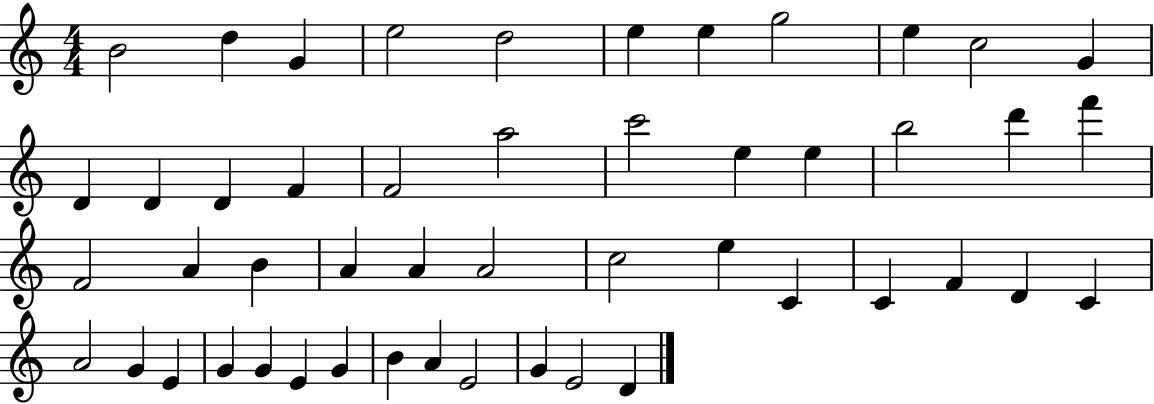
X:1
T:
M:4/4
L:1/8
K:C
B4 d2 G2 | e4 d4 | e2 e2 g4 | e2 c4 G2 |
D2 D2 D2 F2 | F4 a4 | c'4 e2 e2 | b4 d'2 f'2 |
F4 A2 B2 | A2 A2 A4 | c4 e2 C2 | C2 F2 D2 C2 |
A4 G2 E2 | G2 G2 E2 G2 | B2 A2 E4 | G2 E4 D2 |]